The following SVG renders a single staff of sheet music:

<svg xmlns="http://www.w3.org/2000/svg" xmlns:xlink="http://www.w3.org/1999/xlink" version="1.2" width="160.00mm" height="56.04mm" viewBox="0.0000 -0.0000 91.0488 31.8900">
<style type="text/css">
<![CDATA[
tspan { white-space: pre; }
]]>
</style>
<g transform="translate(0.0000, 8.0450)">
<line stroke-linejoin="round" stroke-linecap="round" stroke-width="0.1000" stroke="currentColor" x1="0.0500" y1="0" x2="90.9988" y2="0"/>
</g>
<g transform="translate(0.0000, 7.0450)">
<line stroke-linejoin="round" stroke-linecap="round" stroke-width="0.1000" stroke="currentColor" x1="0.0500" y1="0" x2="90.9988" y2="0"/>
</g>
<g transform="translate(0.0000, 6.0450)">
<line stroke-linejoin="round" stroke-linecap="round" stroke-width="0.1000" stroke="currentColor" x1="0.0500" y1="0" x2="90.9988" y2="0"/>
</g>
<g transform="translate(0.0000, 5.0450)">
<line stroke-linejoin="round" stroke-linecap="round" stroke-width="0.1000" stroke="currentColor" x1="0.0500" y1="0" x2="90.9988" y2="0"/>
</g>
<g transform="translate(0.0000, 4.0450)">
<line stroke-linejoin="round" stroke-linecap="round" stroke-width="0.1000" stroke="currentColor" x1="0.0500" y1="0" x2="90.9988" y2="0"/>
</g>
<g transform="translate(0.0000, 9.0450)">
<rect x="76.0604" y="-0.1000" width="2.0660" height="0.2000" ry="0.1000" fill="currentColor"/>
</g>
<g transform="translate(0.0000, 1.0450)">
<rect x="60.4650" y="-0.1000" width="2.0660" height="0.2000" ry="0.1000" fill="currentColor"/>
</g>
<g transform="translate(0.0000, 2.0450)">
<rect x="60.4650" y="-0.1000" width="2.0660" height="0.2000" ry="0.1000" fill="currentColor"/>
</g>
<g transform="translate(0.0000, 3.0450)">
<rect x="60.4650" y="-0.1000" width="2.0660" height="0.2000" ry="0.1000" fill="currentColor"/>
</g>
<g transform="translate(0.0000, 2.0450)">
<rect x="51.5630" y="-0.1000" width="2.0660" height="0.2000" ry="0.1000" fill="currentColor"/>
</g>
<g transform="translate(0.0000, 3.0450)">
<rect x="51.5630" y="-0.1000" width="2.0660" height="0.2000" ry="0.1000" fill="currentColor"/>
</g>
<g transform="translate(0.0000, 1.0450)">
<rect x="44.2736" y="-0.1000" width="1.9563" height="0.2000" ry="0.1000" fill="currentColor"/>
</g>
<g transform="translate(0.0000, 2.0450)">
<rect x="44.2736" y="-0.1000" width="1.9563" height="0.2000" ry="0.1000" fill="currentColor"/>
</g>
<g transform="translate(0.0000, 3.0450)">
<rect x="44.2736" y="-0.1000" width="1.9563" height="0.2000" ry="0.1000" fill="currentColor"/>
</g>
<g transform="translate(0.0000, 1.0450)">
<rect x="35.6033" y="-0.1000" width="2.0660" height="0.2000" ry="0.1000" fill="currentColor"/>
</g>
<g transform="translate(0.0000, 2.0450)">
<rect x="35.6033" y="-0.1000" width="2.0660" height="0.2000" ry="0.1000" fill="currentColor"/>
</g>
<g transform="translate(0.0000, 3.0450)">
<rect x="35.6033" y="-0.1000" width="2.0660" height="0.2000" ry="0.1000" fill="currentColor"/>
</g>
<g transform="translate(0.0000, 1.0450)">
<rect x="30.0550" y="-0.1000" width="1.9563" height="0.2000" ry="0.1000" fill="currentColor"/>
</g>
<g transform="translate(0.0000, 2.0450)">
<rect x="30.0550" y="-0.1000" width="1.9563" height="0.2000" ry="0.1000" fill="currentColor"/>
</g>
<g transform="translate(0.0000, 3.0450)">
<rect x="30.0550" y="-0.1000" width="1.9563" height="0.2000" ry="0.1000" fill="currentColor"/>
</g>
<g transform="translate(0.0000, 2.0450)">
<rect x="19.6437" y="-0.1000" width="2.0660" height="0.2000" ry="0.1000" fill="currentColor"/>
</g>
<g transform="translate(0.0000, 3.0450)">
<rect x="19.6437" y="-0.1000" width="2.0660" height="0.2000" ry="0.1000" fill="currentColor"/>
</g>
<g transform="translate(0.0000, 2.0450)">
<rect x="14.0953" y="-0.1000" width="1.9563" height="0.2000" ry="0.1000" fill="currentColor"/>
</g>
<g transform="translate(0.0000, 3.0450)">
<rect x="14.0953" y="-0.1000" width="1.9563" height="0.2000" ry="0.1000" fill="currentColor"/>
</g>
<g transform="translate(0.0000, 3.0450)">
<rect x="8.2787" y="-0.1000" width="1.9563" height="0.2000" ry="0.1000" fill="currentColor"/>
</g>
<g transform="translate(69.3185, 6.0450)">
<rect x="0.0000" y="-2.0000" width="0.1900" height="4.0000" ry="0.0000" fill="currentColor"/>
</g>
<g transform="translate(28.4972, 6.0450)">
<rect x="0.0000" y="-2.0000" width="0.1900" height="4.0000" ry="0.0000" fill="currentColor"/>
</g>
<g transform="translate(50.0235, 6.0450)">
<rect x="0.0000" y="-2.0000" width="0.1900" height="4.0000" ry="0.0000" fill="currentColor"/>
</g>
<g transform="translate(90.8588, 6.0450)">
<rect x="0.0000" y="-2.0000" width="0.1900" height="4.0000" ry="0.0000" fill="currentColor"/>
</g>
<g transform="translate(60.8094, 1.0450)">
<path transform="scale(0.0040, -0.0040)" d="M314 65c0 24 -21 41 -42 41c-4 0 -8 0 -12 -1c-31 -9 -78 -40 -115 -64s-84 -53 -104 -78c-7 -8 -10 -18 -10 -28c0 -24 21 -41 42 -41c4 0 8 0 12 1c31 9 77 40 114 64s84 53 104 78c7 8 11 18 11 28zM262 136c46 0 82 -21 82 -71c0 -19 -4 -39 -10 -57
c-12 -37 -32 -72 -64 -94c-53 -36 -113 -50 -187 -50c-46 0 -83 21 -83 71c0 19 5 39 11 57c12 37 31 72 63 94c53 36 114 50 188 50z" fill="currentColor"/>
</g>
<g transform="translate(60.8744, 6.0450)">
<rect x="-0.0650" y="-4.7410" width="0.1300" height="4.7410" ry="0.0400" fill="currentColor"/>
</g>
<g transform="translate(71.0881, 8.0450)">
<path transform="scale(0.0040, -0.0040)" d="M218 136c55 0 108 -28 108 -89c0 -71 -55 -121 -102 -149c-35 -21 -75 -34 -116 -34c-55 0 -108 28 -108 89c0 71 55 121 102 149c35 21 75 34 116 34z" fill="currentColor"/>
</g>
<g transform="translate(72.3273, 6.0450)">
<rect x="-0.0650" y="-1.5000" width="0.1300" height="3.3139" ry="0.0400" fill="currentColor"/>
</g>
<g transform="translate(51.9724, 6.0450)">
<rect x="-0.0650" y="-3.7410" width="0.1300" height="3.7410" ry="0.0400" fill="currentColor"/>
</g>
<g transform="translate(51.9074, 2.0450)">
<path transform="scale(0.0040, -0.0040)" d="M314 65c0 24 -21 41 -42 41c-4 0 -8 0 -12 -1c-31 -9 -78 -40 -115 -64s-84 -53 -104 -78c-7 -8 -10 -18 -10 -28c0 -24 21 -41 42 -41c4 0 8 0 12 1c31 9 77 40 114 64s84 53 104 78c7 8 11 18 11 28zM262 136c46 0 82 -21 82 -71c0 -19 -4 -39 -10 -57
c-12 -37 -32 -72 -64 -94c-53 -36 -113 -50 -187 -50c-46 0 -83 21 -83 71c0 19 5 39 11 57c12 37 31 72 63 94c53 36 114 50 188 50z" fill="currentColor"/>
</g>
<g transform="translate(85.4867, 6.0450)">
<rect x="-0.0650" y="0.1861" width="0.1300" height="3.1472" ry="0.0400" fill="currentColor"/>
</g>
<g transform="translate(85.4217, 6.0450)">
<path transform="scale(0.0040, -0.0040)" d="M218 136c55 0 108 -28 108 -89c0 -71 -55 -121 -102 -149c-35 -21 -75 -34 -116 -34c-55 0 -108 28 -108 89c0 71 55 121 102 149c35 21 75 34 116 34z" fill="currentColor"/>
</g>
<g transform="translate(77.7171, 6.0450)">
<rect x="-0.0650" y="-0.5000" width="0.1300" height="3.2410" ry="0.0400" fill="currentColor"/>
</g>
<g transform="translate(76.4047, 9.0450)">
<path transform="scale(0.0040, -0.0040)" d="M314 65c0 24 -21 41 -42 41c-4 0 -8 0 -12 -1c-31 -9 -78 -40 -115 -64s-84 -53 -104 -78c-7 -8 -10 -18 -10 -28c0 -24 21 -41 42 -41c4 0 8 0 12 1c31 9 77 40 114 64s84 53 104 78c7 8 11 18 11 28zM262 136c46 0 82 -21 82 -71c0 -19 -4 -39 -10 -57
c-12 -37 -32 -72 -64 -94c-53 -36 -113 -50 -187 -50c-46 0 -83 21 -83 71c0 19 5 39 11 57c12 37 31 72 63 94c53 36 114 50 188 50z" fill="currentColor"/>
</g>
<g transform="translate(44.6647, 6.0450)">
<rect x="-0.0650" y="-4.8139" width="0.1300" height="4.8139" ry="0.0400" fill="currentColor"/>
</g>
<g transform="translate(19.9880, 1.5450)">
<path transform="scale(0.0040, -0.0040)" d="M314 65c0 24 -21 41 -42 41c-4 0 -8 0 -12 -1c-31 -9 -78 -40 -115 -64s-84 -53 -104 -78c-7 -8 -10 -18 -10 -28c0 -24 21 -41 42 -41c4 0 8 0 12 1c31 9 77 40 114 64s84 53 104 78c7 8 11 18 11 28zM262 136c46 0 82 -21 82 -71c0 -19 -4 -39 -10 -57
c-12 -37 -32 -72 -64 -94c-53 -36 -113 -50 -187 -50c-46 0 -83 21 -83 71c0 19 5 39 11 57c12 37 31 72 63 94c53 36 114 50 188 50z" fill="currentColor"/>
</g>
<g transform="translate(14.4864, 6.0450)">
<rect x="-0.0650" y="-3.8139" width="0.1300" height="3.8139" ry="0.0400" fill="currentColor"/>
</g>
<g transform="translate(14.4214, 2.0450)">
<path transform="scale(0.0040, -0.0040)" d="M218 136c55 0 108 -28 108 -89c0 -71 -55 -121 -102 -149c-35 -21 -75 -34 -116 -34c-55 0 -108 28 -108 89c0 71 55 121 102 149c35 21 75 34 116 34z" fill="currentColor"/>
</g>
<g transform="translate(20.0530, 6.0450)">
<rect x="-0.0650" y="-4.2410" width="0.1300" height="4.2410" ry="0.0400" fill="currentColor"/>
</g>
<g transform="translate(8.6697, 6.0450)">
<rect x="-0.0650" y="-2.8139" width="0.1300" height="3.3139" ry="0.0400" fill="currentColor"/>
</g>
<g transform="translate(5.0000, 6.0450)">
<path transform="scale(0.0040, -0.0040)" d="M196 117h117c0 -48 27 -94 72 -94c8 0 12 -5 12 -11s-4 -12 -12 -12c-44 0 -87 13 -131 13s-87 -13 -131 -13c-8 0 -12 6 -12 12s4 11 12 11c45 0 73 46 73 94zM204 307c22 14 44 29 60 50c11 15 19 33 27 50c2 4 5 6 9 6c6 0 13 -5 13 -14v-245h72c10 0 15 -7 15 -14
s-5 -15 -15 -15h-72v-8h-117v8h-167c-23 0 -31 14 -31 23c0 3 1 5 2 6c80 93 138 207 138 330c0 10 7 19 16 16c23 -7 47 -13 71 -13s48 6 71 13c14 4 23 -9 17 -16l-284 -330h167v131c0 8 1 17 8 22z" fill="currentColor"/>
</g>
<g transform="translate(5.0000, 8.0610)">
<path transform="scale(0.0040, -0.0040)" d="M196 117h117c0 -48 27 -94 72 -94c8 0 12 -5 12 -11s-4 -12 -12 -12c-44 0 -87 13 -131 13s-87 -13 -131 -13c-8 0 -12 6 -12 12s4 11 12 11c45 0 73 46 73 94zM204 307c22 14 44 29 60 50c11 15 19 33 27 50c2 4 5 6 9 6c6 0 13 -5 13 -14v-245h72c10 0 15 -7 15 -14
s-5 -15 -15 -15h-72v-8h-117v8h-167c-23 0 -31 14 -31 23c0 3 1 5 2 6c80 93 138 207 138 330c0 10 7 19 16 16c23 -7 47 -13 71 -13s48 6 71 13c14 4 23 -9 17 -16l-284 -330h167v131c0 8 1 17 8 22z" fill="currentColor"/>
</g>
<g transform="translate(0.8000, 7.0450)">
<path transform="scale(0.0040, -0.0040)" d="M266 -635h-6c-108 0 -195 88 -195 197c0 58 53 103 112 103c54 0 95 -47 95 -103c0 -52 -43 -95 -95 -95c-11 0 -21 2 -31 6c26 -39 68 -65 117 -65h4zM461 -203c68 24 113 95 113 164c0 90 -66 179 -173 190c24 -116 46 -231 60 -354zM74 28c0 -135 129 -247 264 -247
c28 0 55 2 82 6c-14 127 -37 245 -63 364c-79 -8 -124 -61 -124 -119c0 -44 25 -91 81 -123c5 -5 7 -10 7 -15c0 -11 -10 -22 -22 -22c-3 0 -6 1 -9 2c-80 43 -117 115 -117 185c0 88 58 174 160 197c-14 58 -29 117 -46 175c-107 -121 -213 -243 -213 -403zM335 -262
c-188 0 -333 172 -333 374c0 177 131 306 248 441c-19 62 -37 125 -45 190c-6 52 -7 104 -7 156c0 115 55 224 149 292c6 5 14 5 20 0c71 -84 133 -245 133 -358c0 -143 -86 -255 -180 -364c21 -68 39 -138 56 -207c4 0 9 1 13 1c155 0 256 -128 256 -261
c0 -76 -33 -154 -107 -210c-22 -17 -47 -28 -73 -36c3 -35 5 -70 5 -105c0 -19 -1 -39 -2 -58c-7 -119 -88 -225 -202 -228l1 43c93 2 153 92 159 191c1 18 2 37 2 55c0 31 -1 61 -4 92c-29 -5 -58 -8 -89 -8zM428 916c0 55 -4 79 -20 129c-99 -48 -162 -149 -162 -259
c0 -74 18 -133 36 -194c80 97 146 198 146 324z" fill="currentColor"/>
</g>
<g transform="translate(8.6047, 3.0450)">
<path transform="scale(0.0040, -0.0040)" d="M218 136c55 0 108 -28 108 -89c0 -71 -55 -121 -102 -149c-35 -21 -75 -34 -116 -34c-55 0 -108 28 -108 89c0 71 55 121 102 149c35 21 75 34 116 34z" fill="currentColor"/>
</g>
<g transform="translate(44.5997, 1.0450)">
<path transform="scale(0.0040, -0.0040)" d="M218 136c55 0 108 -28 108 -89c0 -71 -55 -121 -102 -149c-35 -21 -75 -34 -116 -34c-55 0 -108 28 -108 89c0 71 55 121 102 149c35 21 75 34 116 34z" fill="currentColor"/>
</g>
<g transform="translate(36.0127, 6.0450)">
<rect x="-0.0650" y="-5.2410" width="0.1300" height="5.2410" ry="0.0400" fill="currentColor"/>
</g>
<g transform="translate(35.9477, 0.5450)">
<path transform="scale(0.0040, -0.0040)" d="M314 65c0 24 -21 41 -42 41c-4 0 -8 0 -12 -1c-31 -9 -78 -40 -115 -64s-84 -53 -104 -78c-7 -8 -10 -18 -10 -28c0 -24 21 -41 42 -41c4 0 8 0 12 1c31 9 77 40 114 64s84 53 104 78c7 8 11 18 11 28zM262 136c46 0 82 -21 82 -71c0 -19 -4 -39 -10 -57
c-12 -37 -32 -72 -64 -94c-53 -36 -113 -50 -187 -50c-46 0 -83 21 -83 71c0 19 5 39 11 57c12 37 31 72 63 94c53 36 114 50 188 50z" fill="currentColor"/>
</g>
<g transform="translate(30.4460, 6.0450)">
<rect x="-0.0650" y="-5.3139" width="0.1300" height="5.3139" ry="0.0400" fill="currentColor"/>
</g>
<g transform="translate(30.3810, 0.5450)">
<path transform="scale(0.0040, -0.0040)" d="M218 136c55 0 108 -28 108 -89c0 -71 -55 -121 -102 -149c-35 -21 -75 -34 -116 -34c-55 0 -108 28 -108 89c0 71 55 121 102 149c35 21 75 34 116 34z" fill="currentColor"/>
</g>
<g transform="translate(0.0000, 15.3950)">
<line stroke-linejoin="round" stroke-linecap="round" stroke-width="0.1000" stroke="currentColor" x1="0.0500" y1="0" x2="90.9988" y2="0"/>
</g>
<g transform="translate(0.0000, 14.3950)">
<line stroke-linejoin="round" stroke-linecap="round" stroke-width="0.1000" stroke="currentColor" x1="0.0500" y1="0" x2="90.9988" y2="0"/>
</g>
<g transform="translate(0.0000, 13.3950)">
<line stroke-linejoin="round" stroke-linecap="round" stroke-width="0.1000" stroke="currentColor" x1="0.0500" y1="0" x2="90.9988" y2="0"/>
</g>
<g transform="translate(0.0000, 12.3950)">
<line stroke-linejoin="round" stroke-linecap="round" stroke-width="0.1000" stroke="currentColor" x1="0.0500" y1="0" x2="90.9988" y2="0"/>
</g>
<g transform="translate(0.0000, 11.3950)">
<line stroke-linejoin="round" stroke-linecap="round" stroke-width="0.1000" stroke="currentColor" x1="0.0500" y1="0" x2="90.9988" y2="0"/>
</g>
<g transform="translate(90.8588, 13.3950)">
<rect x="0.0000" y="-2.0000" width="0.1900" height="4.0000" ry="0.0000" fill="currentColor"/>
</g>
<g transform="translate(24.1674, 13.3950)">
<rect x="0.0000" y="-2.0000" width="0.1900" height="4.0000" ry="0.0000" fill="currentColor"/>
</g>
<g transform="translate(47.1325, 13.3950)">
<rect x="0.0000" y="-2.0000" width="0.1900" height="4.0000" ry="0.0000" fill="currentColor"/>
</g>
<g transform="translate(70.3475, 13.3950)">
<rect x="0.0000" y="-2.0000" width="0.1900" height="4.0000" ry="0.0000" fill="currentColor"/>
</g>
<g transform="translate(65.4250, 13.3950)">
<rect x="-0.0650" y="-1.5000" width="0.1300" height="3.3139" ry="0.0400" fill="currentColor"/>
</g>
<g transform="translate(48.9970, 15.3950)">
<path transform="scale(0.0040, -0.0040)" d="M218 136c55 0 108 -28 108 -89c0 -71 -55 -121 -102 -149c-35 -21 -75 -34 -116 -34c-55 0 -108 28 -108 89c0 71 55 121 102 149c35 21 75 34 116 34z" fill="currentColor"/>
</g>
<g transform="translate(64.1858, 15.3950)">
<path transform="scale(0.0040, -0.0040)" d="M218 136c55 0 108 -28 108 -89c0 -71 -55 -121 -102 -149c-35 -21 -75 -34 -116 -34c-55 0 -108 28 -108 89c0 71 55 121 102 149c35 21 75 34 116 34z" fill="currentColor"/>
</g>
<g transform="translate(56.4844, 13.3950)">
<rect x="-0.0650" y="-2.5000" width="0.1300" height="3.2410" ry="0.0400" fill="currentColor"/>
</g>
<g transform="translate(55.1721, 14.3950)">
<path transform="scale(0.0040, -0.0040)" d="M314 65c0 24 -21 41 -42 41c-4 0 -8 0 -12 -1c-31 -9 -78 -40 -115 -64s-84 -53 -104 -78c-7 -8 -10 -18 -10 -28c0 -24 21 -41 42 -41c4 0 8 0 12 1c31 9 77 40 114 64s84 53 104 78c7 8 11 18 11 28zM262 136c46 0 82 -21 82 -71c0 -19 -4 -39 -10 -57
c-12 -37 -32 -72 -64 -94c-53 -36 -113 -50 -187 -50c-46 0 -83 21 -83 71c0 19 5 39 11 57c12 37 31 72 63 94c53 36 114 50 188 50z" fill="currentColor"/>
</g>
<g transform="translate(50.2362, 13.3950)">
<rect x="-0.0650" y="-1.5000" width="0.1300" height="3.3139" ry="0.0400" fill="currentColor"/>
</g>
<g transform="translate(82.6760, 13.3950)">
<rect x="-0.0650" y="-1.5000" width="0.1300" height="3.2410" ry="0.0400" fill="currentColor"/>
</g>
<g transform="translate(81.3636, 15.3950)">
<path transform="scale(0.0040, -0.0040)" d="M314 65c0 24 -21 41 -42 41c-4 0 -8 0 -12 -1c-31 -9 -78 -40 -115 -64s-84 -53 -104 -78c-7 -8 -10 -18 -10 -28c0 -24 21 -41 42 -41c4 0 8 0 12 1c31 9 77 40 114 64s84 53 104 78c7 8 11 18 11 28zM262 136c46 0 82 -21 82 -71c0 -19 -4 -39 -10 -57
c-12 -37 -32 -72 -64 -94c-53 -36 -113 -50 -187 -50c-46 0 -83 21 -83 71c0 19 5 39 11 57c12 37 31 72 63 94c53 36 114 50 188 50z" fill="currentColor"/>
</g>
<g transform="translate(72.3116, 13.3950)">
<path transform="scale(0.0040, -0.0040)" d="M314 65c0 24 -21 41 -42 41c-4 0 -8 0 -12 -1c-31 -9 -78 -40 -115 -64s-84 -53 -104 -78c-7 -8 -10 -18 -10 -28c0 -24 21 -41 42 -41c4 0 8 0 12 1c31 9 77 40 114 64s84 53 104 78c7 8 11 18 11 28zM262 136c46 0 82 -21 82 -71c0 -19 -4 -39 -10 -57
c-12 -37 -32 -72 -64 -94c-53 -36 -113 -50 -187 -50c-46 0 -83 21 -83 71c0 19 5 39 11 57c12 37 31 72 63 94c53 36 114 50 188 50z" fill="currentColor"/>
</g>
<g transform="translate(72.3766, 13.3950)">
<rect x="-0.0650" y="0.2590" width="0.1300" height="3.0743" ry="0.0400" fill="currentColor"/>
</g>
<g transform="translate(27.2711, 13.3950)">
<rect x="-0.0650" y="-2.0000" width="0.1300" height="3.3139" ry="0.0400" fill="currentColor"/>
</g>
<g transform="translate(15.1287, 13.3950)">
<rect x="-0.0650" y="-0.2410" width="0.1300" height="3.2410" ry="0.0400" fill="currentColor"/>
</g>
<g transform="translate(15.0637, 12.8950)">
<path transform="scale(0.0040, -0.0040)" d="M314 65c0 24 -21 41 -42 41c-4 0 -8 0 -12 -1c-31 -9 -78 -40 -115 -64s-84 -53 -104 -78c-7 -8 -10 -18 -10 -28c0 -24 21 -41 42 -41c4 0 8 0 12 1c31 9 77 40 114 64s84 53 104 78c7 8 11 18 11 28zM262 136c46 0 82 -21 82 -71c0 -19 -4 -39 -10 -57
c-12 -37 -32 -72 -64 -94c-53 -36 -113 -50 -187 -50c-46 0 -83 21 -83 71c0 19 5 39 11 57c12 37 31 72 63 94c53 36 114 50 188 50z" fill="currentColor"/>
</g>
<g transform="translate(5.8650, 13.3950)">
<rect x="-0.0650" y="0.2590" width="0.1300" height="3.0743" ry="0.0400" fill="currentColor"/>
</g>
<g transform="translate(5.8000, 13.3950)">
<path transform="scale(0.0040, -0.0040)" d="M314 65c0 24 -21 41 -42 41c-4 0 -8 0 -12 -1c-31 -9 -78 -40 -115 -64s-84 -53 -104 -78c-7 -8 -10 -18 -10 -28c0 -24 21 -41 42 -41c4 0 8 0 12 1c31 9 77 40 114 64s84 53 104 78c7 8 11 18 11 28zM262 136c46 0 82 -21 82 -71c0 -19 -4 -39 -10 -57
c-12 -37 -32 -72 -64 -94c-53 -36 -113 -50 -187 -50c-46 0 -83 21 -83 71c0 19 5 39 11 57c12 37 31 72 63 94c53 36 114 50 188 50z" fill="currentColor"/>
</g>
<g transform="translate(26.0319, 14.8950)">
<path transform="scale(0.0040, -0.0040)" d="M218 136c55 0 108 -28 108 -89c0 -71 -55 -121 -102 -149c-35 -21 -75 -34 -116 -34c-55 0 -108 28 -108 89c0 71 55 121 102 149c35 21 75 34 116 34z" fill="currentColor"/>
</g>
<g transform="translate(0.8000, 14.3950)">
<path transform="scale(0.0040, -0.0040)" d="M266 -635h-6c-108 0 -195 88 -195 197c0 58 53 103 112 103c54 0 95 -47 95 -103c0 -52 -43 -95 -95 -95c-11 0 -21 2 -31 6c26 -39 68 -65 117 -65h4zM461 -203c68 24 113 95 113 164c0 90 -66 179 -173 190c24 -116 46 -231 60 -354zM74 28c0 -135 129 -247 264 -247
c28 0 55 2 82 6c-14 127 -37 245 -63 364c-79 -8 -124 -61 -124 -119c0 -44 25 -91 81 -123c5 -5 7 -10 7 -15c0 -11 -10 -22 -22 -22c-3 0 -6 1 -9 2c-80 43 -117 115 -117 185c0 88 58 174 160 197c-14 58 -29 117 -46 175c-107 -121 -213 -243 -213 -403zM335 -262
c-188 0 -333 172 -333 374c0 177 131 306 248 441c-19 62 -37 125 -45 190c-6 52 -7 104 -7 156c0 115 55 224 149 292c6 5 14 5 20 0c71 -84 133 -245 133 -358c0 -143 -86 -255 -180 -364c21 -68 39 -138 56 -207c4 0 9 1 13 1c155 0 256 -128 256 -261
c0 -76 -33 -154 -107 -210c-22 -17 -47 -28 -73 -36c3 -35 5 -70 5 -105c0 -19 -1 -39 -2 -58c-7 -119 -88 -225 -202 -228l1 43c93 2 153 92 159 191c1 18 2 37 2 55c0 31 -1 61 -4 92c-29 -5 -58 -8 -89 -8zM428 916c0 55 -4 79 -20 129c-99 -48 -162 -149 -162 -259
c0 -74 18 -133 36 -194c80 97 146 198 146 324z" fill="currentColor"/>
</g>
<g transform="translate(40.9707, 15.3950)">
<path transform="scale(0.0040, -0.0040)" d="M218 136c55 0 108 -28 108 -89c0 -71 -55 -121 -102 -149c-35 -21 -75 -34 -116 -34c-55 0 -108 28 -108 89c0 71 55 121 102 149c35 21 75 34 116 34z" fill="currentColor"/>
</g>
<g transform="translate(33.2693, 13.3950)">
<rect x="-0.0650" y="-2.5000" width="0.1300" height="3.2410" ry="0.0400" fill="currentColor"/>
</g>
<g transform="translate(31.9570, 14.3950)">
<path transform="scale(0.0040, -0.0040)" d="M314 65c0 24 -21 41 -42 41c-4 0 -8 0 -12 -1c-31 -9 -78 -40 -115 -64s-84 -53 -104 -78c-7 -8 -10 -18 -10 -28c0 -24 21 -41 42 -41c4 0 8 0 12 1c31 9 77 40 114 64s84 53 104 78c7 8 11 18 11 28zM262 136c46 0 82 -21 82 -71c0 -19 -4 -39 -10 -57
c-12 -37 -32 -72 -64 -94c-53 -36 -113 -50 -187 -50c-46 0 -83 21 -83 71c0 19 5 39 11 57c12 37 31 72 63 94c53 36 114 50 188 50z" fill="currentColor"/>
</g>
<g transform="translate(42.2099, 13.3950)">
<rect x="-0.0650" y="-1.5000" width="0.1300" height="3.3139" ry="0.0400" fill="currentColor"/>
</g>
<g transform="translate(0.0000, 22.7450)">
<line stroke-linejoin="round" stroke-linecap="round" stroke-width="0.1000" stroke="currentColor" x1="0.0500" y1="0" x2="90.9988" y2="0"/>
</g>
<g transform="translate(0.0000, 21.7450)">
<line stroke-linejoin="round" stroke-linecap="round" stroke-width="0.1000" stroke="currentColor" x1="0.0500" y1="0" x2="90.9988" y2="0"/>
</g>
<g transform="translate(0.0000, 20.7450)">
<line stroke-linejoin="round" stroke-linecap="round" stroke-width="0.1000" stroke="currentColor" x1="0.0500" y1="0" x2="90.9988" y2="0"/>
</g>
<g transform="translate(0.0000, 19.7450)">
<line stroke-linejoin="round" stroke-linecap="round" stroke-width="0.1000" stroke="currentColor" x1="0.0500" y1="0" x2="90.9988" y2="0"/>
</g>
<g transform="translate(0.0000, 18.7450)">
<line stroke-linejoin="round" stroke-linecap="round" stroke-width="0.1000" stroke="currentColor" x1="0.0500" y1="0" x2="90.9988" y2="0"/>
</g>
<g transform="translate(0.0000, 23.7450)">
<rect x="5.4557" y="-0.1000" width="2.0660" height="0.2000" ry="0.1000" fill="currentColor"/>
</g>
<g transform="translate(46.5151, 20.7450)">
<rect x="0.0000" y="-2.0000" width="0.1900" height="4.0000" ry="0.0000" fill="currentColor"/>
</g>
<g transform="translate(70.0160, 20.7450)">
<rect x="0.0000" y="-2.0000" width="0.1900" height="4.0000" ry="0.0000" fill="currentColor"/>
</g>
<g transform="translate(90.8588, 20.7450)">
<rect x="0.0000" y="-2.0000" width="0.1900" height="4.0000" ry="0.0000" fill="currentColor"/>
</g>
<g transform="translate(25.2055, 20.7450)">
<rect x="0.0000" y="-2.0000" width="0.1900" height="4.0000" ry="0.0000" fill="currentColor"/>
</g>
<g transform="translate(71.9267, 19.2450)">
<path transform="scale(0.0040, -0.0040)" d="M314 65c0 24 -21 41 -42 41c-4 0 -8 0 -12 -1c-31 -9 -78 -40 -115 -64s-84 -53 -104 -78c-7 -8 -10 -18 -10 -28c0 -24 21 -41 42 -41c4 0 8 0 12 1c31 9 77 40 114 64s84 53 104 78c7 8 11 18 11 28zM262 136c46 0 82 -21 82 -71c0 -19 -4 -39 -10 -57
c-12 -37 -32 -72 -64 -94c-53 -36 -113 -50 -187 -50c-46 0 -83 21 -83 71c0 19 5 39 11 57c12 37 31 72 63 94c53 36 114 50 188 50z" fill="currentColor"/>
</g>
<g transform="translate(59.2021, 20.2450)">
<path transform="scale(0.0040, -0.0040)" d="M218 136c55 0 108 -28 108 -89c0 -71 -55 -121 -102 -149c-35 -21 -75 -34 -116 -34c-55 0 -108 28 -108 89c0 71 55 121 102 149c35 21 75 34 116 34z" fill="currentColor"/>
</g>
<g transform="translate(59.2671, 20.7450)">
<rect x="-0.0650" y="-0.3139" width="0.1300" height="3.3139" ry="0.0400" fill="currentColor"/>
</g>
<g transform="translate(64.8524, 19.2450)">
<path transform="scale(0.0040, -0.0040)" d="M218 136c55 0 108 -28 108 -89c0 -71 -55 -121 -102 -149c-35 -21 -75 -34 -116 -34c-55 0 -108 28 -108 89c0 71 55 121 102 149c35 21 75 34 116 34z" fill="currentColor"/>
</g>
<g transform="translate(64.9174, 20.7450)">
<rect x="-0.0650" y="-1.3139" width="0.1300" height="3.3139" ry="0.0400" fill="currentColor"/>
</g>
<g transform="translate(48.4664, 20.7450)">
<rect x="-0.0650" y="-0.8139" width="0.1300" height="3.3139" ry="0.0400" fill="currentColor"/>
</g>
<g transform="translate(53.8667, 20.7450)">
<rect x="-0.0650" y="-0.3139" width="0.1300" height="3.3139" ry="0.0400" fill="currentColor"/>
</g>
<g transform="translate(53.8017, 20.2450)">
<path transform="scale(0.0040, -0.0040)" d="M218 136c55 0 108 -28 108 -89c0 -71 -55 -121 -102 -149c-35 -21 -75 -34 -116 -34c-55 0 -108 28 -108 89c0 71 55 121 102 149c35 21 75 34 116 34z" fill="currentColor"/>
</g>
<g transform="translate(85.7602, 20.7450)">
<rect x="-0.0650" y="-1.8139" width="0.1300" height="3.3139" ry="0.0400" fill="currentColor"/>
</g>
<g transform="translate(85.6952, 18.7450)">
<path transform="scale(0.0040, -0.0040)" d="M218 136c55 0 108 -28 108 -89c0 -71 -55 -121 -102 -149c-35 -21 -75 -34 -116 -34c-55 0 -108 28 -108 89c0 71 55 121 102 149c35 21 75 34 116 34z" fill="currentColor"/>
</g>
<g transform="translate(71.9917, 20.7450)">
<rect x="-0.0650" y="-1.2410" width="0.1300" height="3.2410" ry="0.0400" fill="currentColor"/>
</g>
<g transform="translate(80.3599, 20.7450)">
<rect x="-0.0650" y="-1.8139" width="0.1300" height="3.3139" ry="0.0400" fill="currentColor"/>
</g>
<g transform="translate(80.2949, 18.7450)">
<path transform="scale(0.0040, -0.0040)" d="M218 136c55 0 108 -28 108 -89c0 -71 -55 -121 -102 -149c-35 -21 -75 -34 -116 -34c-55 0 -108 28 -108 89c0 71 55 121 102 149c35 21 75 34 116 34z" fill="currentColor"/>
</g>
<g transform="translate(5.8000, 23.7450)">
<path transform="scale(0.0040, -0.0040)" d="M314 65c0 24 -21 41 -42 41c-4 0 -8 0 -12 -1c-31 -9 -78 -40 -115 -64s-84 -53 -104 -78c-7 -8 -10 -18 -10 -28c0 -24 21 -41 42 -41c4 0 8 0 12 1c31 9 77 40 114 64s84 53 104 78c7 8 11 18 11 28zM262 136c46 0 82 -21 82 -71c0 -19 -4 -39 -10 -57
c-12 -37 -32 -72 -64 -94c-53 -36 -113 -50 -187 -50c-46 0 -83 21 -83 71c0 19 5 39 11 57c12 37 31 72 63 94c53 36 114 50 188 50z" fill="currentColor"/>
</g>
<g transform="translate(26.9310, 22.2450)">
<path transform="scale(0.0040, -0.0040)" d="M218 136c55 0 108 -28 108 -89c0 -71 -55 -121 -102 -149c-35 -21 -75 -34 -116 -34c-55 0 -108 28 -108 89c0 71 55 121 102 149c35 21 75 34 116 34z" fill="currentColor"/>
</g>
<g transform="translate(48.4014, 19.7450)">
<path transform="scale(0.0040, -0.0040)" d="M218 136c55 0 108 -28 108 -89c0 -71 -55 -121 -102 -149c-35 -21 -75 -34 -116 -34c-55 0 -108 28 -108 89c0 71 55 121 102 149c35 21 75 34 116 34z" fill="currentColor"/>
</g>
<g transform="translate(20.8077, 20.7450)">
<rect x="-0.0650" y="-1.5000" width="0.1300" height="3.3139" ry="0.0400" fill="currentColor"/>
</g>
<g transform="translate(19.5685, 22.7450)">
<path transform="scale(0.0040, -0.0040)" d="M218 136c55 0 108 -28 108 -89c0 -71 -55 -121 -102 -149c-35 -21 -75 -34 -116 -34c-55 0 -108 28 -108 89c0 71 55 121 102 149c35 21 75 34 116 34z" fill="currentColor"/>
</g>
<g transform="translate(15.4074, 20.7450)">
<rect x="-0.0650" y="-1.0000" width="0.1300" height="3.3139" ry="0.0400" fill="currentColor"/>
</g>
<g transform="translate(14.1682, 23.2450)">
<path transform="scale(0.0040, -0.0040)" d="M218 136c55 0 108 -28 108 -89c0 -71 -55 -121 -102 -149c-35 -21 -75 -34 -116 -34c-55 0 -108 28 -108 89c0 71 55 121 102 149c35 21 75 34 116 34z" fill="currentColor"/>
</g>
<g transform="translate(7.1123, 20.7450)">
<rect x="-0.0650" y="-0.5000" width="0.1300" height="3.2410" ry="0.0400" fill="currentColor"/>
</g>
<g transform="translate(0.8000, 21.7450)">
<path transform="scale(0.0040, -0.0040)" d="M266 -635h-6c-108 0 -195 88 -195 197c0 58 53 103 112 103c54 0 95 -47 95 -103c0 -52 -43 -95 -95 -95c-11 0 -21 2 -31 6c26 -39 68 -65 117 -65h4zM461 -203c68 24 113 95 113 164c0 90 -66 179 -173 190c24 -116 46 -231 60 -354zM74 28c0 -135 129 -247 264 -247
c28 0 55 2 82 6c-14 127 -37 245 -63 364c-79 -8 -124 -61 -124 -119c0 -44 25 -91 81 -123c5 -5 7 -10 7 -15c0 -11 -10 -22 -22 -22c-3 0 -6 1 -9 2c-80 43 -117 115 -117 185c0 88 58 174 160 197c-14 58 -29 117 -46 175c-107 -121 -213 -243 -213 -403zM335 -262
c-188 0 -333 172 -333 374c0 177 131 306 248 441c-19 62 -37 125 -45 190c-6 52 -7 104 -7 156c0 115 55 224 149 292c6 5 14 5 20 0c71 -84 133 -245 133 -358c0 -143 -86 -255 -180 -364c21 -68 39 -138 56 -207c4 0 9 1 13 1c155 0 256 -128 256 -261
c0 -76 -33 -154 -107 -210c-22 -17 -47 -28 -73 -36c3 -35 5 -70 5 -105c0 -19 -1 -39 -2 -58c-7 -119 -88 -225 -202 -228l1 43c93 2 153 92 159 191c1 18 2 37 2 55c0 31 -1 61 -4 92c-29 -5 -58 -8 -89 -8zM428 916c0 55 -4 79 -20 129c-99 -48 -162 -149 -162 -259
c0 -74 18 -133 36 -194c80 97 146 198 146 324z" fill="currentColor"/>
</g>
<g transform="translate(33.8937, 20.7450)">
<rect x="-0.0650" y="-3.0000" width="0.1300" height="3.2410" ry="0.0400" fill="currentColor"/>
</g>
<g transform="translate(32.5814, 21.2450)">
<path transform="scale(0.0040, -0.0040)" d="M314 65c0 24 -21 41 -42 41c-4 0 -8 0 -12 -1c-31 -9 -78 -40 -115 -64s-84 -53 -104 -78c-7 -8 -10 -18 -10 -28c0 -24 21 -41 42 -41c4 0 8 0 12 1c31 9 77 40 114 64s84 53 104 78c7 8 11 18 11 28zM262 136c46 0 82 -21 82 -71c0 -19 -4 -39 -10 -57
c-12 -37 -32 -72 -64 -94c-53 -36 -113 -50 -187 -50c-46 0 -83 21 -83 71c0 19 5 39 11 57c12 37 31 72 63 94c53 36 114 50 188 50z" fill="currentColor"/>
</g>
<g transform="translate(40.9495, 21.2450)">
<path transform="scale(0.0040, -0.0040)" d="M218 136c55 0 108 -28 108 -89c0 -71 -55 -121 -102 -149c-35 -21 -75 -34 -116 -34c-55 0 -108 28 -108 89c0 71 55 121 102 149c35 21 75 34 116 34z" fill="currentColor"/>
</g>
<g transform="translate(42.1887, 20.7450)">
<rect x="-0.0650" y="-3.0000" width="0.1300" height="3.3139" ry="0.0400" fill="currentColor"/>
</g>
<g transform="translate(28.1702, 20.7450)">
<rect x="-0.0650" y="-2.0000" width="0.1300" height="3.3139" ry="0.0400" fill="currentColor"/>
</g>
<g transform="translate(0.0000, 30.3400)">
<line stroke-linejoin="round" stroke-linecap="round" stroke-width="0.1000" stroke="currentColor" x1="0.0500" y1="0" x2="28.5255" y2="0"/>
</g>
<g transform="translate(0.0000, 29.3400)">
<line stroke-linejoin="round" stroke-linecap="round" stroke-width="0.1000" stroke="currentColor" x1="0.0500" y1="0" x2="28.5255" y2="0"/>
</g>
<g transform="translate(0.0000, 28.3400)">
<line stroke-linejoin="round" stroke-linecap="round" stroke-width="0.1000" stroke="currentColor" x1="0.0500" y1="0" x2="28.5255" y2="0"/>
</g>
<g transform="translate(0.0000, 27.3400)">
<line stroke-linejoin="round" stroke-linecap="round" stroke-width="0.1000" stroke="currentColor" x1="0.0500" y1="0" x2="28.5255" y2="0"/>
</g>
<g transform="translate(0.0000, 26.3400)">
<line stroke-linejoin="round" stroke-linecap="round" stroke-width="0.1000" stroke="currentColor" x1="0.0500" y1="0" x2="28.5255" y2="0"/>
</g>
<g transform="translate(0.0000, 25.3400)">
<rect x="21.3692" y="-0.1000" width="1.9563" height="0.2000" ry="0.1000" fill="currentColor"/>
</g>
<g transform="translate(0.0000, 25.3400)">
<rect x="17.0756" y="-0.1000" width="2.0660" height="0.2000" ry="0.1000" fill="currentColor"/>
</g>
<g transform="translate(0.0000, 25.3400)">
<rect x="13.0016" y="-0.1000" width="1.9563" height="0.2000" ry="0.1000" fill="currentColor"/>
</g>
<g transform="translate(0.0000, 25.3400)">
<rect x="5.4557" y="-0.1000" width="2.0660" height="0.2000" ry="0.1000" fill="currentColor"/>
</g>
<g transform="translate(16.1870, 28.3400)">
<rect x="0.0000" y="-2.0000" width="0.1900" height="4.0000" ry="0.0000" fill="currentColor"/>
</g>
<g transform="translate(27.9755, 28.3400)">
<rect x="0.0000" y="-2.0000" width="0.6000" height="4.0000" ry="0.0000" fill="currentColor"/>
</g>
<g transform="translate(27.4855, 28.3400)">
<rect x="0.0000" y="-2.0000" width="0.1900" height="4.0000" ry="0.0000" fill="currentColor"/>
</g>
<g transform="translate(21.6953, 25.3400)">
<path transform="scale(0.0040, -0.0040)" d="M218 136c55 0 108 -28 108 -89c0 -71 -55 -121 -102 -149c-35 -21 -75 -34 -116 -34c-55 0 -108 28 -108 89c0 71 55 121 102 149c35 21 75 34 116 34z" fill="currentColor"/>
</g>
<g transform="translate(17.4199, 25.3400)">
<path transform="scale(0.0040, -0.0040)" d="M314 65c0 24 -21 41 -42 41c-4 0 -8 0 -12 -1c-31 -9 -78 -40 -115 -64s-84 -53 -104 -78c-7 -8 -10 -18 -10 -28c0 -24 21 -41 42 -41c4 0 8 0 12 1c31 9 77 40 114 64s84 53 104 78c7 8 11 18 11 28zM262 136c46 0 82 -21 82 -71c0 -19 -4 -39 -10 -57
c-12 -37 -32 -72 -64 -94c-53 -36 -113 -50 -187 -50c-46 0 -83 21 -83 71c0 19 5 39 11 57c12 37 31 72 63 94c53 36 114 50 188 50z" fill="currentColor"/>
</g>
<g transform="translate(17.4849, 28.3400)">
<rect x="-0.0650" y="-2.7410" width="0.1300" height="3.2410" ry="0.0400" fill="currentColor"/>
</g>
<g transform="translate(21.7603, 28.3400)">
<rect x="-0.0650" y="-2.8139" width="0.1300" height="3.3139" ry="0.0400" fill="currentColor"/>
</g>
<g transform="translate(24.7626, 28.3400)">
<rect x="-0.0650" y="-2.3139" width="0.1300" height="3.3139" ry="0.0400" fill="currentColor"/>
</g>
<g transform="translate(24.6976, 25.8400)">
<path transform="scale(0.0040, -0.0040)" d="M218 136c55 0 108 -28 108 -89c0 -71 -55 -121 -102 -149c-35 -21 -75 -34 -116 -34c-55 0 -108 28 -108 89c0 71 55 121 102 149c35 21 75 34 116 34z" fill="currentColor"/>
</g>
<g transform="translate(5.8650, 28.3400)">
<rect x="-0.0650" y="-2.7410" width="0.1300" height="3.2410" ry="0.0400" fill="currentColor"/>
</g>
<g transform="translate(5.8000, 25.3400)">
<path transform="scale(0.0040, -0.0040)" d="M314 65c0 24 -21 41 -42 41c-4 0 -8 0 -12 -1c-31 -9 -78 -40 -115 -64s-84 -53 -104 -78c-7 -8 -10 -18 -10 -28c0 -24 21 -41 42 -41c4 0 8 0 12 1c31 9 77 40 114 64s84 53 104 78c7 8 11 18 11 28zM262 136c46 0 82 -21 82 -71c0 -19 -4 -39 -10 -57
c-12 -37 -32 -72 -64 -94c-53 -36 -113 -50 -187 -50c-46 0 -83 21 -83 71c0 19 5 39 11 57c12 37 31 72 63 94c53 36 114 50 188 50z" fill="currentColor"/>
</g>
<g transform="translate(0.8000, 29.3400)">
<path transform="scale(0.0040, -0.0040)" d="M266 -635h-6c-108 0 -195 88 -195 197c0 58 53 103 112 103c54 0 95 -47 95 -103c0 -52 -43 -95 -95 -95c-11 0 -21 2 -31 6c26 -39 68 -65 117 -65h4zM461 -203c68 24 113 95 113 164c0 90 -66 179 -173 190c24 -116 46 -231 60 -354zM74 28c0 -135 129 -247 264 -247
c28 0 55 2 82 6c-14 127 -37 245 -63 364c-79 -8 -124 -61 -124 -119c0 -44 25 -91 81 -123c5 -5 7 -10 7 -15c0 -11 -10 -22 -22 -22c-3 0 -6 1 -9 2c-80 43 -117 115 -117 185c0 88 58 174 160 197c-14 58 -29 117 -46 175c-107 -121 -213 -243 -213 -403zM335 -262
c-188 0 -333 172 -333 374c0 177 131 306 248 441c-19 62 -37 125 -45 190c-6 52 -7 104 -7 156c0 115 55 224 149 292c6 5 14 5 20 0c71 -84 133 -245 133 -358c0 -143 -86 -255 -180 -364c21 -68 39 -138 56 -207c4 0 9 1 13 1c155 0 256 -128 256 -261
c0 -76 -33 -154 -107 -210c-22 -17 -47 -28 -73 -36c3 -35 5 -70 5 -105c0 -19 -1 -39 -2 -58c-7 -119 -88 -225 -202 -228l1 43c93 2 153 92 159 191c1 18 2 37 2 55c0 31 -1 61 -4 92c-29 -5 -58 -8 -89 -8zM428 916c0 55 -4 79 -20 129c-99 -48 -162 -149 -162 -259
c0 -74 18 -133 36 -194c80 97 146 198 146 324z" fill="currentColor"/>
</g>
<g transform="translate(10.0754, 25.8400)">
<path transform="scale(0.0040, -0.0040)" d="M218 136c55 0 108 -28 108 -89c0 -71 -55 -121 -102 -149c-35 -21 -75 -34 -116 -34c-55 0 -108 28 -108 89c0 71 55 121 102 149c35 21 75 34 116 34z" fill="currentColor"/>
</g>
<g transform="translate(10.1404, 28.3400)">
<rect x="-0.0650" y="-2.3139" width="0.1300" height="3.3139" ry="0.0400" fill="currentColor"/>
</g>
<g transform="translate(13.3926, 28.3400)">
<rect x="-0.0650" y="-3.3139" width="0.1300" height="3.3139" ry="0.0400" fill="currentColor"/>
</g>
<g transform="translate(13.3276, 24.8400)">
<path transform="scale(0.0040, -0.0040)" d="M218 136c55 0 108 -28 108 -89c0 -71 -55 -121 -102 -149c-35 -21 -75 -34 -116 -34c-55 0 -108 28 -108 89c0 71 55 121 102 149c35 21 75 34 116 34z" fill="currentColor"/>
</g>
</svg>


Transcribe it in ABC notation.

X:1
T:
M:4/4
L:1/8
K:C
a2 c'2 d'4 | f'2 f'4 e'2 | c'4 e'4 | E2 C4 B2 |
B4 c4 | F2 G4 E2 | E2 G4 E2 | B4 E4 |
C4 D2 E2 | F2 A4 A2 | d2 c2 c2 e2 | e4 f2 f2 |
a4 g2 b2 | a4 a2 g2 |]